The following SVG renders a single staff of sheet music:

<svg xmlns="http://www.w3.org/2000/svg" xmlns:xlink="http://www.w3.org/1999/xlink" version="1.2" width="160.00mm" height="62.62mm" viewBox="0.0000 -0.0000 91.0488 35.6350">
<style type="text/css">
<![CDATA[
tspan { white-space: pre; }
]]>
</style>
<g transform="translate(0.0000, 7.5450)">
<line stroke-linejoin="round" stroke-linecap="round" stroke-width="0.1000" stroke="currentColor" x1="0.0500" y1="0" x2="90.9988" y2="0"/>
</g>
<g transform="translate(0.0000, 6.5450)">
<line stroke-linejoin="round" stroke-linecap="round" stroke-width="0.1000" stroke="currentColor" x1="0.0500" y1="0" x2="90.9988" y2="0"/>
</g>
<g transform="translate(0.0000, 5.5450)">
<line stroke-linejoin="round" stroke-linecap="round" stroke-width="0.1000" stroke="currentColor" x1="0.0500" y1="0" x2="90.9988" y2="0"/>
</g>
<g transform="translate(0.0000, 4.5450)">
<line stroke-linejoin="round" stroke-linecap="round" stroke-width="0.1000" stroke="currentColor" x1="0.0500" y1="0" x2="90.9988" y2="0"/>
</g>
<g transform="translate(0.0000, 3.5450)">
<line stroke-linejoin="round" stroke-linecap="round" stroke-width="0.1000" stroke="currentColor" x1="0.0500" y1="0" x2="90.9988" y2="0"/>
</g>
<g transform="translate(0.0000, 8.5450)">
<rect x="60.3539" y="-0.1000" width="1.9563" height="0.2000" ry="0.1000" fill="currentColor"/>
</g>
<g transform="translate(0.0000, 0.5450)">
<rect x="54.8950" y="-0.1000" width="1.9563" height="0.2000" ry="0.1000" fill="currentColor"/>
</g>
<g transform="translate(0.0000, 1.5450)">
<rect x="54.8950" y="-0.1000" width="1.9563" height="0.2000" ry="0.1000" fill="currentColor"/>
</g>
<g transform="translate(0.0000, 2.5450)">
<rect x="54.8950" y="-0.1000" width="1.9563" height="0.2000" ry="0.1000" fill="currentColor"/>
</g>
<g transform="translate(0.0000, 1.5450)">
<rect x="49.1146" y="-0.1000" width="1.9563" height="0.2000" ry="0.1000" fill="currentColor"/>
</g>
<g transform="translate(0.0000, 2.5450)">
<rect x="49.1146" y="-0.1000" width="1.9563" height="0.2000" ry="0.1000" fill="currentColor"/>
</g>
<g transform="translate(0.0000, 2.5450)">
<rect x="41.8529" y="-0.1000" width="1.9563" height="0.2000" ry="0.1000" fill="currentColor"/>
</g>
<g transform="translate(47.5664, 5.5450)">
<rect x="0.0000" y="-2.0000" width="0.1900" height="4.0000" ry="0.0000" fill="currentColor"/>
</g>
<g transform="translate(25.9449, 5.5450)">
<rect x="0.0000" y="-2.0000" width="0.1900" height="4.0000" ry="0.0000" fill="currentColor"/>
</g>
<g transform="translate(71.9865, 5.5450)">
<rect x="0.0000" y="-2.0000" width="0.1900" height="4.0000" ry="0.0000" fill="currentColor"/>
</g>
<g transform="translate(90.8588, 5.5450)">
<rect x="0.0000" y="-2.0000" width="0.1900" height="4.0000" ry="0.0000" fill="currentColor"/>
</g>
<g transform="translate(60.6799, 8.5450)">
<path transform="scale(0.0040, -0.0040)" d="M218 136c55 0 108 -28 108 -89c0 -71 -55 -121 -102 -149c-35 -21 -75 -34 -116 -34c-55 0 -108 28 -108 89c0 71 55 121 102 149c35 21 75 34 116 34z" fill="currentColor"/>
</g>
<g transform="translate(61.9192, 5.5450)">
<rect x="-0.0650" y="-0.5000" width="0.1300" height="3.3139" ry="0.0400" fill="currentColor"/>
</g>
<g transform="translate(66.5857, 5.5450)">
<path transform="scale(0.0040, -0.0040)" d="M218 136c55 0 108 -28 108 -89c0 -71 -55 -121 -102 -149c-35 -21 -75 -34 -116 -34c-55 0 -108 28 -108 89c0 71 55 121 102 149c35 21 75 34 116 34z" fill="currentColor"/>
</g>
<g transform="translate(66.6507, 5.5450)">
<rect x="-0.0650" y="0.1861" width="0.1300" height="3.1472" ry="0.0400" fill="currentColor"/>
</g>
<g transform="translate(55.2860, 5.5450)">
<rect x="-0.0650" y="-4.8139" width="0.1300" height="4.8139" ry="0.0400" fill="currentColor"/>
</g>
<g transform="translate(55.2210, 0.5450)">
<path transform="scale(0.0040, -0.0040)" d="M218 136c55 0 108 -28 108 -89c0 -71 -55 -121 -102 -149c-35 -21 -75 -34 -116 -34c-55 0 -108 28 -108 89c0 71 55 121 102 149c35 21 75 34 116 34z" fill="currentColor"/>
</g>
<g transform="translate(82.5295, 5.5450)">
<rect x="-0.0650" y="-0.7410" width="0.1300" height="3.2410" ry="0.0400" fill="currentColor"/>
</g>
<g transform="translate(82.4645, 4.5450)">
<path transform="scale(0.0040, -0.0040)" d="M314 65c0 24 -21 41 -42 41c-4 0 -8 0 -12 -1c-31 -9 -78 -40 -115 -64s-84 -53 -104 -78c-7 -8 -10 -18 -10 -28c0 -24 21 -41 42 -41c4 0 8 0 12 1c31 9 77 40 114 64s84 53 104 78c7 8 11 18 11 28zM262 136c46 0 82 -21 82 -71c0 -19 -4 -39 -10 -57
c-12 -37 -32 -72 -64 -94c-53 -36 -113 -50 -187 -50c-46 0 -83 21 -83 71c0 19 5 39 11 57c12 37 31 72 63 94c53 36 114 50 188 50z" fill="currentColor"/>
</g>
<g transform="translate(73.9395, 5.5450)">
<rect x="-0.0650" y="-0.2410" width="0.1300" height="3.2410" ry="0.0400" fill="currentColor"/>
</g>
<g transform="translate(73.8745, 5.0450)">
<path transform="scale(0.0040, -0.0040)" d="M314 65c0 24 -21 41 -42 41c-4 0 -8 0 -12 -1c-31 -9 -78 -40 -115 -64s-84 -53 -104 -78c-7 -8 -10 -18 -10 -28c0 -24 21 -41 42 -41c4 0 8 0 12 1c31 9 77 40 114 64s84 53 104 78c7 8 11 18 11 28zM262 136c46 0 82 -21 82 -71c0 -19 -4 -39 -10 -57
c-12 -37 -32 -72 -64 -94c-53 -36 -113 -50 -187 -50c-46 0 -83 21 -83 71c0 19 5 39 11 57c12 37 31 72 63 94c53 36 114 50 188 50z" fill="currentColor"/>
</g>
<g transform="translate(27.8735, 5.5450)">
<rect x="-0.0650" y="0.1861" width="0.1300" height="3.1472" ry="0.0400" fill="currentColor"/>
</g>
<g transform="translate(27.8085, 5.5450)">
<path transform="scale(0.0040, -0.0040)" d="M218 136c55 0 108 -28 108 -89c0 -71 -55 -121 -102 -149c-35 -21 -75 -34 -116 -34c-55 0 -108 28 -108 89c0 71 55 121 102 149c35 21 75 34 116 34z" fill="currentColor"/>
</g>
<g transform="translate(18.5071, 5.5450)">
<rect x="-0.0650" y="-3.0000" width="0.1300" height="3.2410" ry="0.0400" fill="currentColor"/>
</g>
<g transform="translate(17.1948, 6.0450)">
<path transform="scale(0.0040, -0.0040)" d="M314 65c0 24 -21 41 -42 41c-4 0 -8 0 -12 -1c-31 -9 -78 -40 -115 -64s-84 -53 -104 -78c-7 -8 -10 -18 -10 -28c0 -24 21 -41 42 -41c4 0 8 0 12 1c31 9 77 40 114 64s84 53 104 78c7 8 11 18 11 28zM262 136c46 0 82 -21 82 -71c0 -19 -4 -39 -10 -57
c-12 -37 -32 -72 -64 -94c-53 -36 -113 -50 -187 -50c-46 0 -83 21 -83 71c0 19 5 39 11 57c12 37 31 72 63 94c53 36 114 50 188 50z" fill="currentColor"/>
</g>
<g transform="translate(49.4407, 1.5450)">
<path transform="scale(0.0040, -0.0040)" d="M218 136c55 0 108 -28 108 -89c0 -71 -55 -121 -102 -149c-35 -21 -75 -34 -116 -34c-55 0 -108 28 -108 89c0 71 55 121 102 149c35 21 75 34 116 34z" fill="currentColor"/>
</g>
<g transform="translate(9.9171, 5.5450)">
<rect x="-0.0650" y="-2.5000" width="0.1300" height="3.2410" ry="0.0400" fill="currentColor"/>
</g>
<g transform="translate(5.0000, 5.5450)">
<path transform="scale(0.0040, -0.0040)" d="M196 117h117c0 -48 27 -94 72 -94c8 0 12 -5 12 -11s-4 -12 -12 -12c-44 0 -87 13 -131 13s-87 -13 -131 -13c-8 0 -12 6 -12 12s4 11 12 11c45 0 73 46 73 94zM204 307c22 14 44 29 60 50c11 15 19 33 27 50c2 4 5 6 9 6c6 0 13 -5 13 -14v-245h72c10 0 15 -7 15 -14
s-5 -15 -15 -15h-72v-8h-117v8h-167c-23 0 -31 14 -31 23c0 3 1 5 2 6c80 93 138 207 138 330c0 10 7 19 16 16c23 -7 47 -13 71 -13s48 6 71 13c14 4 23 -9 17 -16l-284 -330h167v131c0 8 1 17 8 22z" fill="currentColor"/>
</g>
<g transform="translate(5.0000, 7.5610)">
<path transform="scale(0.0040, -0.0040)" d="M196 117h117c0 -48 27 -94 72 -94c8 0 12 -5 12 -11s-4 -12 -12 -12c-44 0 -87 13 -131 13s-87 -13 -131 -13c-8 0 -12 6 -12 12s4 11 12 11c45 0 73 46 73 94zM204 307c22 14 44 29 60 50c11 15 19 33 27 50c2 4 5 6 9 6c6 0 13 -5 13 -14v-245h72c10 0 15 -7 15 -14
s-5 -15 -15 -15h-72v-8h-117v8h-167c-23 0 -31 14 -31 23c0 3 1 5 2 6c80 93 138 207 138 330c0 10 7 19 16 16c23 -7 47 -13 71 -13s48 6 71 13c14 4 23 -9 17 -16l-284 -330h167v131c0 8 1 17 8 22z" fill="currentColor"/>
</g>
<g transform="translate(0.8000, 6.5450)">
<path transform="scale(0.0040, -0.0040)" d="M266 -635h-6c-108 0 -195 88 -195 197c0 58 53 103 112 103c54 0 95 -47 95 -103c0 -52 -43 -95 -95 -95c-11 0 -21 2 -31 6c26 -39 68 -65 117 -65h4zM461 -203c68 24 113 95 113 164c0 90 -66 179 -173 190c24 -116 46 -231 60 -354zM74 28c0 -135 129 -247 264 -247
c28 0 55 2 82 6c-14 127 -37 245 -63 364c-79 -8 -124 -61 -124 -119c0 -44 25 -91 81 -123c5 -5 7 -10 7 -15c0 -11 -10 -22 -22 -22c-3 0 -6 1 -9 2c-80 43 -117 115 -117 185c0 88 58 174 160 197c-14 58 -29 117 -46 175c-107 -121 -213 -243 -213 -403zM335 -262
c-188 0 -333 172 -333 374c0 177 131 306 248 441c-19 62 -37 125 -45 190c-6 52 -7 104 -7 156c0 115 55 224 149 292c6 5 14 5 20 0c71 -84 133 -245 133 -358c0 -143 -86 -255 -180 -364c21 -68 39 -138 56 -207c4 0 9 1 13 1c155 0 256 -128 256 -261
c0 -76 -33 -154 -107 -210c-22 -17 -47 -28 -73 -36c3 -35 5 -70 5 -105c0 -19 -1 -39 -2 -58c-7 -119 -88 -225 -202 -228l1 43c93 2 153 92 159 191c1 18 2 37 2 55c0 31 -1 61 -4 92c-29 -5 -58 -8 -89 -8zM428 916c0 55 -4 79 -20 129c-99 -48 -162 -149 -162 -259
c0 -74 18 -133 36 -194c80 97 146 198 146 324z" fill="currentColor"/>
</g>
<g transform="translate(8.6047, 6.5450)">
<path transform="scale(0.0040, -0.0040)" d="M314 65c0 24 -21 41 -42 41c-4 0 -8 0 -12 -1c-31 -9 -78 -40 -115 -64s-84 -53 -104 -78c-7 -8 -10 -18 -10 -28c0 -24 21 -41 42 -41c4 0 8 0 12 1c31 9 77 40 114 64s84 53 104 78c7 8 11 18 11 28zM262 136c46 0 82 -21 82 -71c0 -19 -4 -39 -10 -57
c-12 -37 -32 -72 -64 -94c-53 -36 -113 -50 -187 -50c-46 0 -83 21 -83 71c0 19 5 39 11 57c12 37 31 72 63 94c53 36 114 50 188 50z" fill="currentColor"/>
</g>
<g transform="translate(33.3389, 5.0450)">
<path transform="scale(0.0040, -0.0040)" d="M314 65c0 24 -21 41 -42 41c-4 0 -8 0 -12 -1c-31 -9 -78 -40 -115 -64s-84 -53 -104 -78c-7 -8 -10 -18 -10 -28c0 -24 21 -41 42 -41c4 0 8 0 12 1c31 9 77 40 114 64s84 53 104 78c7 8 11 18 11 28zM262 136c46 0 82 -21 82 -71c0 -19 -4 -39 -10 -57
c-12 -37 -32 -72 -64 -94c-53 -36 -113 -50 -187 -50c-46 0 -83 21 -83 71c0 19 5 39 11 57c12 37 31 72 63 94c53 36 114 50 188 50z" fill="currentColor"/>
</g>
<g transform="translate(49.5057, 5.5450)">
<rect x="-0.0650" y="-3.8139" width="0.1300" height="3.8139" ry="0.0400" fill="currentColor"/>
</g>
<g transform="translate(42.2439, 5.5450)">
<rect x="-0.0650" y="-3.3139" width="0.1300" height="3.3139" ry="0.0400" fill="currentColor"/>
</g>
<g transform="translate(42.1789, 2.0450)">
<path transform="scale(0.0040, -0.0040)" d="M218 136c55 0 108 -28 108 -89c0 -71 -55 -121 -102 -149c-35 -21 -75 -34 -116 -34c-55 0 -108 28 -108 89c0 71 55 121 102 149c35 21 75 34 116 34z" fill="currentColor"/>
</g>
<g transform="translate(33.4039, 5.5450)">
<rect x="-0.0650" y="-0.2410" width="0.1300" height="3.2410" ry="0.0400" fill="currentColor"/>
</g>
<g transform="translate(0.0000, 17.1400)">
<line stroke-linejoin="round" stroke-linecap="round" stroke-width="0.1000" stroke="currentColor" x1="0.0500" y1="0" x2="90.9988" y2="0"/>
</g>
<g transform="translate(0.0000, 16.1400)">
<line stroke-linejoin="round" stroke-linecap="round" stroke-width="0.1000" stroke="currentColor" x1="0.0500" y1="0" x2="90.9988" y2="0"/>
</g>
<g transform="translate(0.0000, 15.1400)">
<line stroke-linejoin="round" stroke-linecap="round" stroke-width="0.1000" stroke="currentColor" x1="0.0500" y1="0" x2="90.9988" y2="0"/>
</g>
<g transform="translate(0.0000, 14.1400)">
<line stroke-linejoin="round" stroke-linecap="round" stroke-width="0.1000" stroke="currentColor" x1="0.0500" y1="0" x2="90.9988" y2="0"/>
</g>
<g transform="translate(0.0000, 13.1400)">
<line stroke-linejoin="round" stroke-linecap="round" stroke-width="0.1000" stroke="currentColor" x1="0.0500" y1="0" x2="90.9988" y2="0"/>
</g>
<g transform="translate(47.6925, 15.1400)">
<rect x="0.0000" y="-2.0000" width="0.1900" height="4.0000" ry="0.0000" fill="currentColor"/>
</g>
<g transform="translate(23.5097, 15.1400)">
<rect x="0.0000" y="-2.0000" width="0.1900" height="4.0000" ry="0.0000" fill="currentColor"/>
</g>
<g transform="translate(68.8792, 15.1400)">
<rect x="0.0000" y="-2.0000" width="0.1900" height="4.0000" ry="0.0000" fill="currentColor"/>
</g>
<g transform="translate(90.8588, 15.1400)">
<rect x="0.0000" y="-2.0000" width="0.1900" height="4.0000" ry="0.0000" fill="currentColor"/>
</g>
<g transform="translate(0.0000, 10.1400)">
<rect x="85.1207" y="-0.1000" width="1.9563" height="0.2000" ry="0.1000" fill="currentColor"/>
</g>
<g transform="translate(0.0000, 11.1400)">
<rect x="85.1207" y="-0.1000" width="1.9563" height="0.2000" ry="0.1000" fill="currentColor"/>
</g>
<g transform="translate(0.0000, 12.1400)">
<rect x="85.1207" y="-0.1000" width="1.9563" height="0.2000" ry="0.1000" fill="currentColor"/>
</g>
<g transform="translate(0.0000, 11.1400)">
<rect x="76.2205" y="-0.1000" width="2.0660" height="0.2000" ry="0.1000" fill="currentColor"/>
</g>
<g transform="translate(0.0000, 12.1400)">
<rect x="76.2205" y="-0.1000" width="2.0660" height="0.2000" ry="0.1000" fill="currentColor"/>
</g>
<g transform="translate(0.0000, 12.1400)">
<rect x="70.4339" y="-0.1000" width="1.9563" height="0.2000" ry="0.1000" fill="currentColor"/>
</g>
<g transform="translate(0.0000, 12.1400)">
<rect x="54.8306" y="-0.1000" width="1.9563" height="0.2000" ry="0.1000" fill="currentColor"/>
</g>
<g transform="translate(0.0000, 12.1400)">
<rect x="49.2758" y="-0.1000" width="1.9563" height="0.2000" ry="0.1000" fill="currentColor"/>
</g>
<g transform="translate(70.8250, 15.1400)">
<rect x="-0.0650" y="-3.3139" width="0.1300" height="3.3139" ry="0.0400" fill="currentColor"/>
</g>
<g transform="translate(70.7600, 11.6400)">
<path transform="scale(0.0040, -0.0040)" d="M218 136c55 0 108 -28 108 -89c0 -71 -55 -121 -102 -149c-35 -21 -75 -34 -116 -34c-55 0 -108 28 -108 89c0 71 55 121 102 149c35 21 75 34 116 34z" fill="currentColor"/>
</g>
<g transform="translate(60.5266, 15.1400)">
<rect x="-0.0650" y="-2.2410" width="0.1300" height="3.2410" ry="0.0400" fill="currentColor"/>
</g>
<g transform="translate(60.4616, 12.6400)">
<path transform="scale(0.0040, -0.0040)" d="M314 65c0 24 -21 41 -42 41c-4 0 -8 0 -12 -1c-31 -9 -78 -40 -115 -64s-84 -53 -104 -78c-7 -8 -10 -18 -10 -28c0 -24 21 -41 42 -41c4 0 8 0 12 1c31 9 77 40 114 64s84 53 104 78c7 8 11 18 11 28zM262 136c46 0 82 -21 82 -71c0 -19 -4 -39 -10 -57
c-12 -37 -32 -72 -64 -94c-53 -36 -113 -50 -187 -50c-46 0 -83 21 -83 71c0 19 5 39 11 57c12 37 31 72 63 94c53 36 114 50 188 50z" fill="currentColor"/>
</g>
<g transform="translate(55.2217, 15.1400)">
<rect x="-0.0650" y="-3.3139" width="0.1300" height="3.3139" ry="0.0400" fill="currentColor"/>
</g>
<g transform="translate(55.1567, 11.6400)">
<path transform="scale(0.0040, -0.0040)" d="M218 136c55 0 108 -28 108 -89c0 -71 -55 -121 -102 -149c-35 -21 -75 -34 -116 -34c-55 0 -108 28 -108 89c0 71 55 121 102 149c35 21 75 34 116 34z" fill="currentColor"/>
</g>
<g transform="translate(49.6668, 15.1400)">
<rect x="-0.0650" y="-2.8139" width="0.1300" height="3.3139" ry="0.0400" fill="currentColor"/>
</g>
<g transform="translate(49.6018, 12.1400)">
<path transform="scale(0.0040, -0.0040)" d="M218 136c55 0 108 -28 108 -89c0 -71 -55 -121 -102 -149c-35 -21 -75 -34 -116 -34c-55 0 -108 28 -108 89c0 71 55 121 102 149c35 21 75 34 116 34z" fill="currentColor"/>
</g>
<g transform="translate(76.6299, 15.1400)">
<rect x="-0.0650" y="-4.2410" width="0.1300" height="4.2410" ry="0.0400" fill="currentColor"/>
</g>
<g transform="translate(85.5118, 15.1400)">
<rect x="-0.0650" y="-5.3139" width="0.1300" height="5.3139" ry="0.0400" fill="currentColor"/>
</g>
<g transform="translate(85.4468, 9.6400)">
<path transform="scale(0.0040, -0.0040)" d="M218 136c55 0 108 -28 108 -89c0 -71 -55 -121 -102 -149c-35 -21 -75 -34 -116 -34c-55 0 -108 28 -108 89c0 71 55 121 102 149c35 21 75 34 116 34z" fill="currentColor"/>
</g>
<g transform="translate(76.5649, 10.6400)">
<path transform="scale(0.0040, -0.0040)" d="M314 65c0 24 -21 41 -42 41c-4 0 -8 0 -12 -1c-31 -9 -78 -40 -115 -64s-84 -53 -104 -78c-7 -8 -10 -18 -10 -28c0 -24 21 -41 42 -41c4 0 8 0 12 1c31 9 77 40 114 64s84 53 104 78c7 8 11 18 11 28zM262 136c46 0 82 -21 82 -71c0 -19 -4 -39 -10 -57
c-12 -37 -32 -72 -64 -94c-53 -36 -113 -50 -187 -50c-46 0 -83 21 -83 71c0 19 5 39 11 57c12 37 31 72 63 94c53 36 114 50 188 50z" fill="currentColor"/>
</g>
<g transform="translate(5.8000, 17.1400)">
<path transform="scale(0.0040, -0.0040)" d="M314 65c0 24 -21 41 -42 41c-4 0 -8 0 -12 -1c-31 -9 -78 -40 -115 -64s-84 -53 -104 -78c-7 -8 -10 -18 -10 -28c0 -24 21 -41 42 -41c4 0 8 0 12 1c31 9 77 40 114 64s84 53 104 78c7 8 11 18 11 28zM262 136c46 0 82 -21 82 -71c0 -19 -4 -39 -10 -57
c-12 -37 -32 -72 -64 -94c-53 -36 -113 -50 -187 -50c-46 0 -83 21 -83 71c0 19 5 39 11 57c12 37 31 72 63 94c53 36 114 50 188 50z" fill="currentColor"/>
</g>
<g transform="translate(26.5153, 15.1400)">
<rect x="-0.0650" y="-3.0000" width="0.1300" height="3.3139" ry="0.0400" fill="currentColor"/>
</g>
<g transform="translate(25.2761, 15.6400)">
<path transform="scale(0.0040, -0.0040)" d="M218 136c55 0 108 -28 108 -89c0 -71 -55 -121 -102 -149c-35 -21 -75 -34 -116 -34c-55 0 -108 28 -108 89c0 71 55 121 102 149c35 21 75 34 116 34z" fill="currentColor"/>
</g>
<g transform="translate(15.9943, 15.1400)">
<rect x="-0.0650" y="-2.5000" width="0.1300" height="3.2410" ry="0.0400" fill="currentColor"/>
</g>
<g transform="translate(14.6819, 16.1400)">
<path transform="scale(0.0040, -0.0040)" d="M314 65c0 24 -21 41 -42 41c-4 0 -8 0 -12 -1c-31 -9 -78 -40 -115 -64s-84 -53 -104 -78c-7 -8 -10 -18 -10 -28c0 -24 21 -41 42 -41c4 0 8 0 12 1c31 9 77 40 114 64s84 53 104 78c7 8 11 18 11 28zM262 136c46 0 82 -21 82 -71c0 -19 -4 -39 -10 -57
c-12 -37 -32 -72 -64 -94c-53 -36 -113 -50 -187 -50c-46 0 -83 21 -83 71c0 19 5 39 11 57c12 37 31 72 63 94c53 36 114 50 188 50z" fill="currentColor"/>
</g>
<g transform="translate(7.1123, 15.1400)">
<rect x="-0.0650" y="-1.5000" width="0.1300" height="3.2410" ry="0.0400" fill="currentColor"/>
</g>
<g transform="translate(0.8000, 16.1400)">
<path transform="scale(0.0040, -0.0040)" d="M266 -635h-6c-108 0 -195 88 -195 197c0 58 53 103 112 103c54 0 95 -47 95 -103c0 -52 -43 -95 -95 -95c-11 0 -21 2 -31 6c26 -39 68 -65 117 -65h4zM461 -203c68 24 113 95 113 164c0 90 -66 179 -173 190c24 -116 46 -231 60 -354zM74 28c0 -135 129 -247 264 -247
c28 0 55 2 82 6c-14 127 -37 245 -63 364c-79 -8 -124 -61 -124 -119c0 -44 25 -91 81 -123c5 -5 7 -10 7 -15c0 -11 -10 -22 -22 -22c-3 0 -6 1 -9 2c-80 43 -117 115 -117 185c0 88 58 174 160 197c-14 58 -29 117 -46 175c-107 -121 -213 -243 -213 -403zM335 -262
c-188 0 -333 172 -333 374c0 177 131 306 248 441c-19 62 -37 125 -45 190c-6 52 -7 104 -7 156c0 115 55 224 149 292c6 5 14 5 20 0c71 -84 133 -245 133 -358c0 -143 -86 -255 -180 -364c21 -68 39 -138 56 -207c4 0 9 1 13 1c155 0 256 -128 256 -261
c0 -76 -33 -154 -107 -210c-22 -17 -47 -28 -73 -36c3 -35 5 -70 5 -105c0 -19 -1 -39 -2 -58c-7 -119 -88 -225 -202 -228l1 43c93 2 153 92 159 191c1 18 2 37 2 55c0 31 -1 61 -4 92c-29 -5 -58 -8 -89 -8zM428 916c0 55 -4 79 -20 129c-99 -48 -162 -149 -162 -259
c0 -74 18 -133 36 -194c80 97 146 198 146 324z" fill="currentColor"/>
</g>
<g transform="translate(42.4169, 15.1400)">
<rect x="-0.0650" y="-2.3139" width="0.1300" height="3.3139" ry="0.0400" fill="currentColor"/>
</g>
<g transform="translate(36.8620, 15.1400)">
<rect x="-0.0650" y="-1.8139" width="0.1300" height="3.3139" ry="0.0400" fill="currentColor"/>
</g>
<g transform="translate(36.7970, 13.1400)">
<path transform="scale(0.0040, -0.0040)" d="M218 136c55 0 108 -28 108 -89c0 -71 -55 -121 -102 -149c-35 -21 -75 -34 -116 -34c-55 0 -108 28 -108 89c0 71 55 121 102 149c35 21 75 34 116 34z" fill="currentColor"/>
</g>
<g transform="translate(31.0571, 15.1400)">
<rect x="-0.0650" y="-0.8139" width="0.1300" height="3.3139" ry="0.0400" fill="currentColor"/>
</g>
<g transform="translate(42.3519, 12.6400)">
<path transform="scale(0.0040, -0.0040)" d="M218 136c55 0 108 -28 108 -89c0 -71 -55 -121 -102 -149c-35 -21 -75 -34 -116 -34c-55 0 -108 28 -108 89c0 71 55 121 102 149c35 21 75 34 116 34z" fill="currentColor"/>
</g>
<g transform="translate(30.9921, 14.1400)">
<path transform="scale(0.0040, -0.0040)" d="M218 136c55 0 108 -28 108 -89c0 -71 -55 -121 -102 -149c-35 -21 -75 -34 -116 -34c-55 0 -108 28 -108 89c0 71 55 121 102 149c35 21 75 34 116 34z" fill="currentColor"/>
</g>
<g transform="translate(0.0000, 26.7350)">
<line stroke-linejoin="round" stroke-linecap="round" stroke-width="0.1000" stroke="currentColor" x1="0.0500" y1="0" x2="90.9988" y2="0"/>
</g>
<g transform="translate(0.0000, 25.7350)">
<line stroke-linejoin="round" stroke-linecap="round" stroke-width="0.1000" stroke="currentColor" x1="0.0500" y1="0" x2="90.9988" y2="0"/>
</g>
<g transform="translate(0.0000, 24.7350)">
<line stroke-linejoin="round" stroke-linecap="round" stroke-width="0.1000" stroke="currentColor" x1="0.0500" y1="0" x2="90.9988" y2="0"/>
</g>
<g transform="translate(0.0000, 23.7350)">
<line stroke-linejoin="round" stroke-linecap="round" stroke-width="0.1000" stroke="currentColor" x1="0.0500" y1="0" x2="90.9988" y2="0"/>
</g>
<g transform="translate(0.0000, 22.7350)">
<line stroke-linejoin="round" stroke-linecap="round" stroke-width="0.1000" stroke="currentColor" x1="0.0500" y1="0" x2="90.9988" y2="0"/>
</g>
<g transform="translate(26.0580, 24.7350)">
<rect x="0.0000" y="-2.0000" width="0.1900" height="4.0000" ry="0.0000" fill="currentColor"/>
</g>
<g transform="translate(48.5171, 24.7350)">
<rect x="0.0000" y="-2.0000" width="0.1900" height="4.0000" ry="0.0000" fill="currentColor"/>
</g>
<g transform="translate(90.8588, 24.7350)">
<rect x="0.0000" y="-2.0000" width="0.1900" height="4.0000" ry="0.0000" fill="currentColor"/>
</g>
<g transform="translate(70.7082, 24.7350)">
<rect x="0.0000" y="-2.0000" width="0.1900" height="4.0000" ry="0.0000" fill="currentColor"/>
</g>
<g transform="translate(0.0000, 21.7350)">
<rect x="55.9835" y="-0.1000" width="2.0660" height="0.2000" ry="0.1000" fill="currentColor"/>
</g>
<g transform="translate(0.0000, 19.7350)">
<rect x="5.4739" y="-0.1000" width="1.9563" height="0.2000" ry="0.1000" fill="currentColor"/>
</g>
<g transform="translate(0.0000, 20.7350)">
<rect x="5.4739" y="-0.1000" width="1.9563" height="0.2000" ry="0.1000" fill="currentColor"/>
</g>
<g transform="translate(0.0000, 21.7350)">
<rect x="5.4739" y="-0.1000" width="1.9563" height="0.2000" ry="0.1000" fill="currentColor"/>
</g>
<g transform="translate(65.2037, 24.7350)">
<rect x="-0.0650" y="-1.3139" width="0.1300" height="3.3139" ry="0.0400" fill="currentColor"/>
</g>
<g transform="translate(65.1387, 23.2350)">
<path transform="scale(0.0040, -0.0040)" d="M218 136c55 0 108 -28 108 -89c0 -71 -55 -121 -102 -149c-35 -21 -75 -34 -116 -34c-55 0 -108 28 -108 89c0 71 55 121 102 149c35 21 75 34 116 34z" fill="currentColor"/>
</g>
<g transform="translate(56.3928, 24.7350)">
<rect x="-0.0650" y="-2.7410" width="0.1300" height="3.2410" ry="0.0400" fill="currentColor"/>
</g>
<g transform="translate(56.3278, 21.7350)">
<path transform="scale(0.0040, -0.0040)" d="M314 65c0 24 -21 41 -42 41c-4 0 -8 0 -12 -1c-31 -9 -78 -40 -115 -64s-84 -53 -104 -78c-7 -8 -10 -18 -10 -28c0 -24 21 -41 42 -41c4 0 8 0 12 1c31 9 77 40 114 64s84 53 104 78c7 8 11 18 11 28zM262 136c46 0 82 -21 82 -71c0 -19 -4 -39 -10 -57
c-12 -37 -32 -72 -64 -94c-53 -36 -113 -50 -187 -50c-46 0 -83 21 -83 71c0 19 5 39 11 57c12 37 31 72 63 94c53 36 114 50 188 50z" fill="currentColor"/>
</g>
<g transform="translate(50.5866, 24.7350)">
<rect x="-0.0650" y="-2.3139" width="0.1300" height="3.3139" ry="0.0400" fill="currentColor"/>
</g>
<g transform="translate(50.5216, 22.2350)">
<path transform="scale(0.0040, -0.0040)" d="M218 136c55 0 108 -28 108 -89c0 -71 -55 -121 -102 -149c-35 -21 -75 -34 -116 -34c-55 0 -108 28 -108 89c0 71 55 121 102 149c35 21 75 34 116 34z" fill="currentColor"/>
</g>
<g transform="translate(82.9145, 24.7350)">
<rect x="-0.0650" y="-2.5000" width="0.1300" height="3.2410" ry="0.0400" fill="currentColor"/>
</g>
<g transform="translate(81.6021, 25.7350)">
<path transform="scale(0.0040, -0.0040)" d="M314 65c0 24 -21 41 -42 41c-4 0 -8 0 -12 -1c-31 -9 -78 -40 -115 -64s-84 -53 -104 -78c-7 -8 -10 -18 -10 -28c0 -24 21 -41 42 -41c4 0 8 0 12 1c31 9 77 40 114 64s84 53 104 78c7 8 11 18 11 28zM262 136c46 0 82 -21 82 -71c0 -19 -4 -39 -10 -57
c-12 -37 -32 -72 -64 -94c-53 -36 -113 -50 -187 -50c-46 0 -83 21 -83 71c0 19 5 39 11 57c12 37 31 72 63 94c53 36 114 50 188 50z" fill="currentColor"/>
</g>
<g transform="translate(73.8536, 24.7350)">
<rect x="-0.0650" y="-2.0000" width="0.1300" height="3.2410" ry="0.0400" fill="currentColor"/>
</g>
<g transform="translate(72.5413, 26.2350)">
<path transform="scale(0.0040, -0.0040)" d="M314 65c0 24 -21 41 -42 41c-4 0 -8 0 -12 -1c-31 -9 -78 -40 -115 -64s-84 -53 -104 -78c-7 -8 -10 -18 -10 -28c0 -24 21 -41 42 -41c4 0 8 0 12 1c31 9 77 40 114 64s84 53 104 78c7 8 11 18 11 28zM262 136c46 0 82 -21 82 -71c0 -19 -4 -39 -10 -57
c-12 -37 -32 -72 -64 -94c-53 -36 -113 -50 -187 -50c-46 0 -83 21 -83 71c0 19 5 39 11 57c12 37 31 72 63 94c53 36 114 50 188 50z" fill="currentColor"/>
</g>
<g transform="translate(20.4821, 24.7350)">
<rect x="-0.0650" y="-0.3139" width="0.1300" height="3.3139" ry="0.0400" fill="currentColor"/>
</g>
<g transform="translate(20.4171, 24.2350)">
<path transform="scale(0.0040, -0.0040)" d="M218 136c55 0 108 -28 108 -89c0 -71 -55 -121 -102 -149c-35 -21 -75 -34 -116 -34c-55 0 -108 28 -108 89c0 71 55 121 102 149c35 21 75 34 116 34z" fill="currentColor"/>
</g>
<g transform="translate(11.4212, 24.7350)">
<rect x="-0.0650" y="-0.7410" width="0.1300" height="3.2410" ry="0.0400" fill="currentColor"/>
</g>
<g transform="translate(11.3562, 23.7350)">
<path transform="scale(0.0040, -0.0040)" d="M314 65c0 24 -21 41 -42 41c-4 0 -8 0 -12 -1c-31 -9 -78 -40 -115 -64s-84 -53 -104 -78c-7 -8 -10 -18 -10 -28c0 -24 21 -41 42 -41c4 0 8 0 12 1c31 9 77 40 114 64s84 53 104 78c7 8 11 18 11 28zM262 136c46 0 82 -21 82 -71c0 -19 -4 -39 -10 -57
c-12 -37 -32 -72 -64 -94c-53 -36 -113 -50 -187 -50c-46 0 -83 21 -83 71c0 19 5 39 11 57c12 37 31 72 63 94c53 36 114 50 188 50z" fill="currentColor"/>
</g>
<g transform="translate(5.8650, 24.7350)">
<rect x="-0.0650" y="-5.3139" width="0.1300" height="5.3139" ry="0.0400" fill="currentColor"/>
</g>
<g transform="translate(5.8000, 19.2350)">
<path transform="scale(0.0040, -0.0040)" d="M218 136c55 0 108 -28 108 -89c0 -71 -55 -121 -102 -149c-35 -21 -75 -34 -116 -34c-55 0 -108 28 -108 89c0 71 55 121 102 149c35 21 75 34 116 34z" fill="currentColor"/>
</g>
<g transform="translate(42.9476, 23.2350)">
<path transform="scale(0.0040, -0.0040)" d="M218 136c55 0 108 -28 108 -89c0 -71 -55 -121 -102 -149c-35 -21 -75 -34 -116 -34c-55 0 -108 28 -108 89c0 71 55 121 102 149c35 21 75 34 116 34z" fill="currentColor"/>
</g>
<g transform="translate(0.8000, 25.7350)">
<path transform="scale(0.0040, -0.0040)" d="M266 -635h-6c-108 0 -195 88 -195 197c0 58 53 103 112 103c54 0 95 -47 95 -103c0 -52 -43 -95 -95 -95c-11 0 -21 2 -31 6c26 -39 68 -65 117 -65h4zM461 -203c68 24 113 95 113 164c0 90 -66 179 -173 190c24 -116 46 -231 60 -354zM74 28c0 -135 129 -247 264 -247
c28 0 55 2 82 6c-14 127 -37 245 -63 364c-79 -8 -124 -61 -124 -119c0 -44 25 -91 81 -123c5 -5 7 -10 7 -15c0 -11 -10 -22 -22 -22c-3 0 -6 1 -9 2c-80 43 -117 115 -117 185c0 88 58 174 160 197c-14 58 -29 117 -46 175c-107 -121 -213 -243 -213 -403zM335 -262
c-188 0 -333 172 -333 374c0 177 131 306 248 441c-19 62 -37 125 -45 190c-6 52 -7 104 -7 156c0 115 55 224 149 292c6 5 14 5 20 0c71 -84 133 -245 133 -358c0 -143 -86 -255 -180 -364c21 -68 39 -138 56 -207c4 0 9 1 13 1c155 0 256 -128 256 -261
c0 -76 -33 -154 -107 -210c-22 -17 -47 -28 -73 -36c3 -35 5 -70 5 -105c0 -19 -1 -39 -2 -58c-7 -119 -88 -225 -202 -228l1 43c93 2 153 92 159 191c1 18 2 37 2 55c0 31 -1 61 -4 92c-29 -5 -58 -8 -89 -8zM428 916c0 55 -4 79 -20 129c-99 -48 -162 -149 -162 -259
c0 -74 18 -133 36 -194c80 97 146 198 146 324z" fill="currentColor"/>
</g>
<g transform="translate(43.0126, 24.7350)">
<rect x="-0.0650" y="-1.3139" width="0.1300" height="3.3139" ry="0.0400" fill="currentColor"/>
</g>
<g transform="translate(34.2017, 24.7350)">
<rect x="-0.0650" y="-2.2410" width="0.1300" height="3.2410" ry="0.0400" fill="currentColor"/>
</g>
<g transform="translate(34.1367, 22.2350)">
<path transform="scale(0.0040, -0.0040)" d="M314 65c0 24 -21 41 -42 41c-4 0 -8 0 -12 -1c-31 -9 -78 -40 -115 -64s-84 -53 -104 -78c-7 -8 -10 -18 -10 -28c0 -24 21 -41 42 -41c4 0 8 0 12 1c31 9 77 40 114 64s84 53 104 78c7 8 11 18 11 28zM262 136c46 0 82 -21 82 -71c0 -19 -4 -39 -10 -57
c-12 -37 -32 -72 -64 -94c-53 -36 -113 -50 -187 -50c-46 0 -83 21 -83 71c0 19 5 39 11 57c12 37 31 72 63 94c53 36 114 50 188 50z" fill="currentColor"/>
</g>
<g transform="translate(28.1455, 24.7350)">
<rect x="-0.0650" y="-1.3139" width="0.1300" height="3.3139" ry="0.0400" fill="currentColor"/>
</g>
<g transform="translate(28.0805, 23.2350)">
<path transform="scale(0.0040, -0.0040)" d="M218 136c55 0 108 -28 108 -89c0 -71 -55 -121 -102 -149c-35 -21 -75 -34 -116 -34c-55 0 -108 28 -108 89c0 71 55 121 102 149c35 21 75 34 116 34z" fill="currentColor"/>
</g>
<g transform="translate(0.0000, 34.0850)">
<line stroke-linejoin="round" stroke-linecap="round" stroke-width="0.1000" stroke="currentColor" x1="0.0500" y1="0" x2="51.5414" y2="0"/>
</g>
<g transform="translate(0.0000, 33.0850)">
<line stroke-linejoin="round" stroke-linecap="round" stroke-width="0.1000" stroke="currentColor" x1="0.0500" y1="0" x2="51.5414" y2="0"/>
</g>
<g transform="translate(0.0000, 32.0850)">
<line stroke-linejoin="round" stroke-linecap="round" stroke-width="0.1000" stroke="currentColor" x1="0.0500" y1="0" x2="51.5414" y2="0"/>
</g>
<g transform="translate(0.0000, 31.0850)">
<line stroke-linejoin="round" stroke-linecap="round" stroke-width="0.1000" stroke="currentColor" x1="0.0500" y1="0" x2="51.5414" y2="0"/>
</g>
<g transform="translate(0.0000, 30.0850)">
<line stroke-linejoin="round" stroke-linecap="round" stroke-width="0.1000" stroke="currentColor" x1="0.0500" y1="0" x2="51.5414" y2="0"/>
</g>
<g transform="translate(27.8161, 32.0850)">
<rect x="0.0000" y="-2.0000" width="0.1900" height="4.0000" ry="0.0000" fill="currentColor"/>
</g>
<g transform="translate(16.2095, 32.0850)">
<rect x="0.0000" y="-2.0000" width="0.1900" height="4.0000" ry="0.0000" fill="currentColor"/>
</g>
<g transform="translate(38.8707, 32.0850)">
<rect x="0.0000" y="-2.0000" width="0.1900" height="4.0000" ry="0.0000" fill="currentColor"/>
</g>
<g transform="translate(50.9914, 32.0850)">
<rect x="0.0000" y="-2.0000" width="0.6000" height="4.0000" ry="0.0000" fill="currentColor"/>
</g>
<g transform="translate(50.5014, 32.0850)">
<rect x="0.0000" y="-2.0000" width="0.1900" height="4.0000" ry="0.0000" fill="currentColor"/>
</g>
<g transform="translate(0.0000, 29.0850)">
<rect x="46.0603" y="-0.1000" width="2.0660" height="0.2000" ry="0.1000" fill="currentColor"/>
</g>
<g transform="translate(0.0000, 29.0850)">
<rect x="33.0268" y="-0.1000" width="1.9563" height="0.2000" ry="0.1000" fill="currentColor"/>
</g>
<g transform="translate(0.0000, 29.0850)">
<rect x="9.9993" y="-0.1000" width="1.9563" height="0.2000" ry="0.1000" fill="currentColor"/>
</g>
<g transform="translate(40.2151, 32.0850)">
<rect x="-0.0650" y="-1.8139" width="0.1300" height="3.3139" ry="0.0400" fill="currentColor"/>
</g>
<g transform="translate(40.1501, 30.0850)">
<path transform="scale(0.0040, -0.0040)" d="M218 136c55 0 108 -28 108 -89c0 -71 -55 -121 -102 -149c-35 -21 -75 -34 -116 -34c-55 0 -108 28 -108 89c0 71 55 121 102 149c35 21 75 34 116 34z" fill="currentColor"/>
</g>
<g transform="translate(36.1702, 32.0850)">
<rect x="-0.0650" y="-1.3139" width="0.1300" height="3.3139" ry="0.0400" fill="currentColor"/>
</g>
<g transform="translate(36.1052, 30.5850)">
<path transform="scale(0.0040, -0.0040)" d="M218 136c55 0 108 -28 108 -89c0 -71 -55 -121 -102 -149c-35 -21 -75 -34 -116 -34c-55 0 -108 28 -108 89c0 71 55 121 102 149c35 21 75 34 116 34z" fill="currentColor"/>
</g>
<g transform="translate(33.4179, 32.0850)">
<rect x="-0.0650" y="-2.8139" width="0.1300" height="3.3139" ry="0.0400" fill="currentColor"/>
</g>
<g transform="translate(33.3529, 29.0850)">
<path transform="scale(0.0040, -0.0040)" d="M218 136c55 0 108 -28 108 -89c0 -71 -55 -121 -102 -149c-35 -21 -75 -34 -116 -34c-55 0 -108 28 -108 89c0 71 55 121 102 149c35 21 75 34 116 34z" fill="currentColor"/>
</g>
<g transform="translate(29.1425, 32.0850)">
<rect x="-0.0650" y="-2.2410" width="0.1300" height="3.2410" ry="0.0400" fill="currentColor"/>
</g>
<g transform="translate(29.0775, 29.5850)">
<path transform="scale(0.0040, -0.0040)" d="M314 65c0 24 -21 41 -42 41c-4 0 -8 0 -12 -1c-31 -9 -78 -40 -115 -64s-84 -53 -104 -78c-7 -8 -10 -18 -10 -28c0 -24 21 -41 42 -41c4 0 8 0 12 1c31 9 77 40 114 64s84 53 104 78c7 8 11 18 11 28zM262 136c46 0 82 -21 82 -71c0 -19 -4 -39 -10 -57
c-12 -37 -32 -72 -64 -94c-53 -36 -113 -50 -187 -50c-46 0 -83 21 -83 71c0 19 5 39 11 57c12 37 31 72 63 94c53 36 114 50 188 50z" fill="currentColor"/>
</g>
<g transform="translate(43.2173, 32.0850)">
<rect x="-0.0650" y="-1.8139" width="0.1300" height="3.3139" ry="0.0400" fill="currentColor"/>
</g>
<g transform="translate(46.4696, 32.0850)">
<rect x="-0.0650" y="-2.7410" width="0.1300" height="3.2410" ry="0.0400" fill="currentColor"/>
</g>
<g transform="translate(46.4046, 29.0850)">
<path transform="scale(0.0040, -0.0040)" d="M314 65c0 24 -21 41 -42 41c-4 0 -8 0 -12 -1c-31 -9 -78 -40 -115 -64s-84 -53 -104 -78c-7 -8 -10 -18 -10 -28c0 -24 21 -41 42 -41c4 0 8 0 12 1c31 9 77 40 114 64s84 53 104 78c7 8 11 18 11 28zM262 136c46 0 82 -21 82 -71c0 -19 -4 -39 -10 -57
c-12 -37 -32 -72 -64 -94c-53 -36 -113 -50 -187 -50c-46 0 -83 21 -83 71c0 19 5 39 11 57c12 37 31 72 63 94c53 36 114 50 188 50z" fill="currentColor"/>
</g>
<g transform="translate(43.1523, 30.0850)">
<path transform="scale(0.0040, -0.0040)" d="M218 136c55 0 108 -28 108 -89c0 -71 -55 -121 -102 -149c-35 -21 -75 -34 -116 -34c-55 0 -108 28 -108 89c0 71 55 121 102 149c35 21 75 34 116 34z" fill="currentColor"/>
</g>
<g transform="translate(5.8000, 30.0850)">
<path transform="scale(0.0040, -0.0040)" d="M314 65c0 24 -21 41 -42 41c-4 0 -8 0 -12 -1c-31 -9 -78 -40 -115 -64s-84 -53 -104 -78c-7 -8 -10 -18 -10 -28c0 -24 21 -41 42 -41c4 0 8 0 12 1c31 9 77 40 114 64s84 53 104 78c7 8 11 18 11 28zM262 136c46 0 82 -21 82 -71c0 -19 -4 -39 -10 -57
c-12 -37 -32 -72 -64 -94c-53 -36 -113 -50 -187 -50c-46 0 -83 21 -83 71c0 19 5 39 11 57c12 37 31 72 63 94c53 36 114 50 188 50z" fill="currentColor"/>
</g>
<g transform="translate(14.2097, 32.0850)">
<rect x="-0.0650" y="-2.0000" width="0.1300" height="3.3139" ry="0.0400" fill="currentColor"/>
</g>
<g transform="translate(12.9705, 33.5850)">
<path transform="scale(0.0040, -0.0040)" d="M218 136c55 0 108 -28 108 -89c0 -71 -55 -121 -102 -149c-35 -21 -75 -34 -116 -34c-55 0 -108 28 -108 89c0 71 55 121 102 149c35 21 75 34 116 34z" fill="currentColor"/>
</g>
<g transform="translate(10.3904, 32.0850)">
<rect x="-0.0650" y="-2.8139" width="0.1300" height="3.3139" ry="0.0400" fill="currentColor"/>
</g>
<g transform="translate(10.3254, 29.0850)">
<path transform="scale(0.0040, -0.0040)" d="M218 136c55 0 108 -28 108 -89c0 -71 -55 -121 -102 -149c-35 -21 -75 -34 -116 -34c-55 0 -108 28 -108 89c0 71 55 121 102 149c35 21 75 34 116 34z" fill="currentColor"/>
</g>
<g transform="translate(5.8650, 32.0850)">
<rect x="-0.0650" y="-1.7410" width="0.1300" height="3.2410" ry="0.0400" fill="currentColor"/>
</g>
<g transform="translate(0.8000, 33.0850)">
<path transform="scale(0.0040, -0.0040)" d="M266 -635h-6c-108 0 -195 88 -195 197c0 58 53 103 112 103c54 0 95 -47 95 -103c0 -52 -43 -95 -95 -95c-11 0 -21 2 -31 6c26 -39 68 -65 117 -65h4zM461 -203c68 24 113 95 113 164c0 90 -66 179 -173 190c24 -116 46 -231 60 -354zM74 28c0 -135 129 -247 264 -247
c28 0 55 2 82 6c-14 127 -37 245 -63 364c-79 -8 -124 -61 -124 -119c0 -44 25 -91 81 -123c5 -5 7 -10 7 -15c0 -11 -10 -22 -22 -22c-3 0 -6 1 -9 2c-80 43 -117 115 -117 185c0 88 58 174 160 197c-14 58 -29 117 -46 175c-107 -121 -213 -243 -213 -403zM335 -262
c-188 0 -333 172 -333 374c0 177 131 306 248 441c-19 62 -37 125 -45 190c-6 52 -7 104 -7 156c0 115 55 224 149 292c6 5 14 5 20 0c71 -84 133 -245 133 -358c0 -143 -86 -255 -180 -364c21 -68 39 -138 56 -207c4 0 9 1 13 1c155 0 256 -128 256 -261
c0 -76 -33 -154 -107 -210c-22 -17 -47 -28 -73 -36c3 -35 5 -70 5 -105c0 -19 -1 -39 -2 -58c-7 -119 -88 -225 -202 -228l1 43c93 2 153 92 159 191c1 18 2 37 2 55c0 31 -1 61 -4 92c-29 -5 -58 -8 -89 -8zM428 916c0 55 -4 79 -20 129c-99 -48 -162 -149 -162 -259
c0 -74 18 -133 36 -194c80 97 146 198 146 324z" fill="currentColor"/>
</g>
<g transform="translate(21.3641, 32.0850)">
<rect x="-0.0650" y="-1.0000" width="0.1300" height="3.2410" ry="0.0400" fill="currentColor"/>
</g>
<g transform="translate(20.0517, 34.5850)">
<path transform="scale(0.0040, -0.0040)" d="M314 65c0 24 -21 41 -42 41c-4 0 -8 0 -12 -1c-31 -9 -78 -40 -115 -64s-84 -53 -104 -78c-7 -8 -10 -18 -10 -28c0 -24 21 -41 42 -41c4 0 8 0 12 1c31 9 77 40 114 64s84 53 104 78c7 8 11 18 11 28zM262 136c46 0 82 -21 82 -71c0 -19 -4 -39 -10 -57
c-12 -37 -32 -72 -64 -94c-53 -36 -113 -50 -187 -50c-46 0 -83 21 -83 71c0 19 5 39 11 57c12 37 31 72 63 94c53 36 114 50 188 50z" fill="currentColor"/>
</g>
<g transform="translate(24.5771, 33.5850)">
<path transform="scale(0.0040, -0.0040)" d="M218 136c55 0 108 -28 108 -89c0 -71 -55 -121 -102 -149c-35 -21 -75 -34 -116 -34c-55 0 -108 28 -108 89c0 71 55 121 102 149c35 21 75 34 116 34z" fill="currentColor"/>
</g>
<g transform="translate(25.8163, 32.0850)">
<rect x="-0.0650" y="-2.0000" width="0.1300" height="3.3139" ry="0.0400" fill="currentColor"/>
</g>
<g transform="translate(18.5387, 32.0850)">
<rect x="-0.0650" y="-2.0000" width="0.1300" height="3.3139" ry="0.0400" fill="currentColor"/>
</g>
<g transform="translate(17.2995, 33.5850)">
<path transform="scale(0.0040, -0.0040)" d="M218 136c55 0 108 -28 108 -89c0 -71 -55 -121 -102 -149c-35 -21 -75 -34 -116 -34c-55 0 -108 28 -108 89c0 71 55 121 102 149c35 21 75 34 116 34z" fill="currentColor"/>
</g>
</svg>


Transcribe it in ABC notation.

X:1
T:
M:4/4
L:1/8
K:C
G4 A4 | B2 c4 b2 | c'2 e'2 C2 B2 | c4 d4 |
E4 G4 | A2 d2 f2 g2 | a2 b2 g4 | b2 d'4 f'2 |
f'2 d4 c2 | e2 g4 e2 | g2 a4 e2 | F4 G4 |
f4 a2 F2 | F2 D4 F2 | g4 a2 e2 | f2 f2 a4 |]